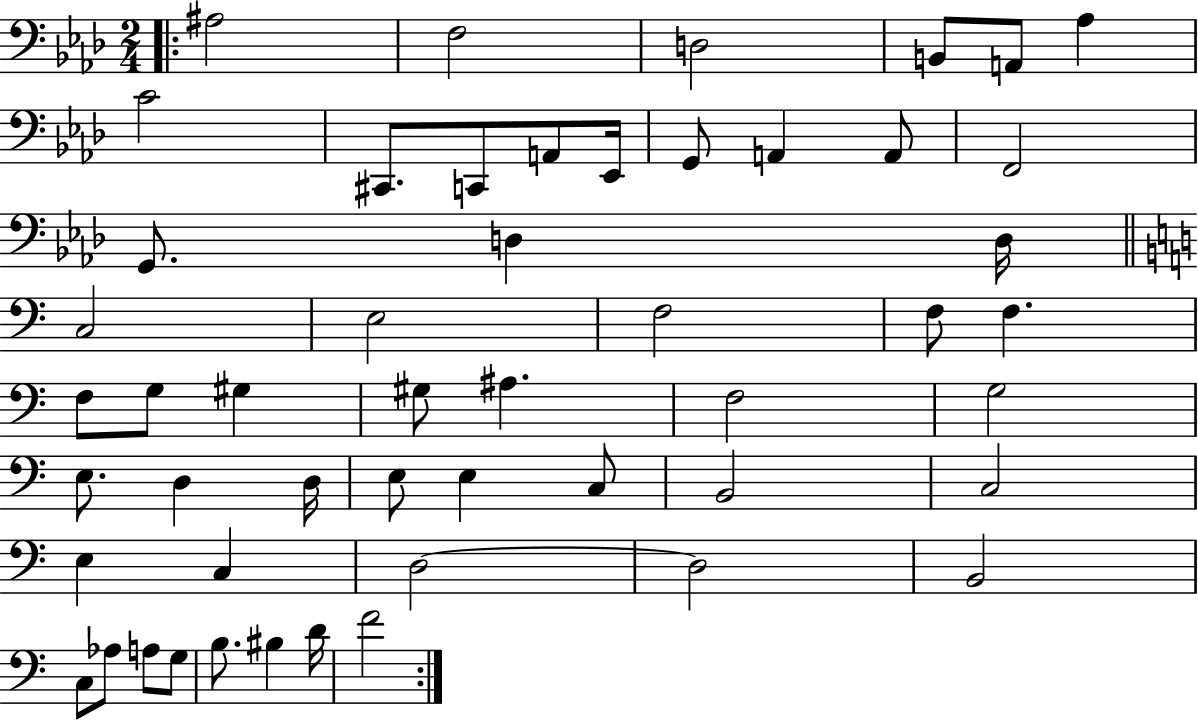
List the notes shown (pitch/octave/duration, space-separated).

A#3/h F3/h D3/h B2/e A2/e Ab3/q C4/h C#2/e. C2/e A2/e Eb2/s G2/e A2/q A2/e F2/h G2/e. D3/q D3/s C3/h E3/h F3/h F3/e F3/q. F3/e G3/e G#3/q G#3/e A#3/q. F3/h G3/h E3/e. D3/q D3/s E3/e E3/q C3/e B2/h C3/h E3/q C3/q D3/h D3/h B2/h C3/e Ab3/e A3/e G3/e B3/e. B#3/q D4/s F4/h